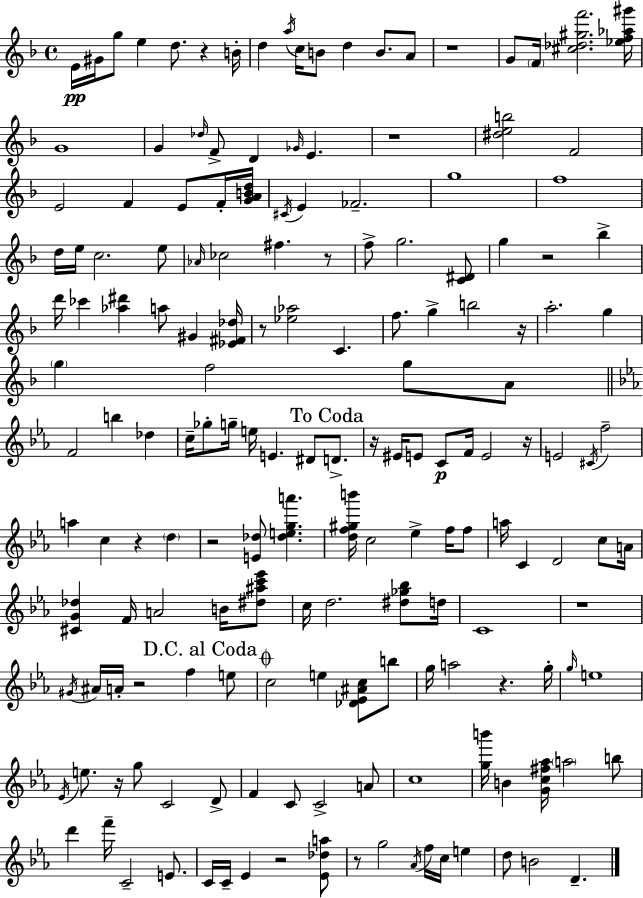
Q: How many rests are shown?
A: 17